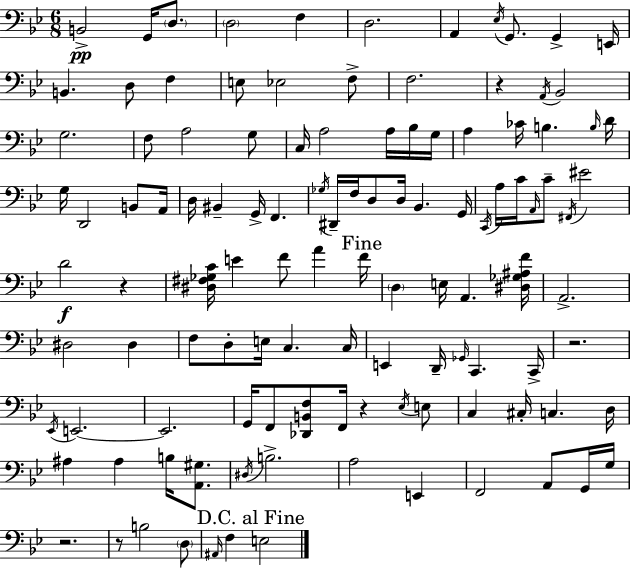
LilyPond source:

{
  \clef bass
  \numericTimeSignature
  \time 6/8
  \key g \minor
  b,2->\pp g,16 \parenthesize d8. | \parenthesize d2 f4 | d2. | a,4 \acciaccatura { ees16 } g,8. g,4-> e,16 | \break b,4. d8 f4 | e8 ees2 f8-> | f2. | r4 \acciaccatura { a,16 } bes,2 | \break g2. | f8 a2 g8 | c16 a2 a16 bes16 g16 | a4 ces'16 b4. \grace { b16 } d'16 | \break g16 d,2 b,8 a,16 | d16 bis,4-- g,16-> f,4. | \acciaccatura { ges16 } dis,16-- f16 d8 d16 bes,4. g,16 | \acciaccatura { c,16 } a16 c'16 \grace { a,16 } c'8-- \acciaccatura { fis,16 } eis'2 | \break d'2\f r4 | <dis fis ges c'>16 e'4 f'8 a'4 f'16 | \once \override Score.RehearsalMark.break-visibility = #begin-of-line-invisible \once \override Score.RehearsalMark.self-alignment-X = #RIGHT \mark "Fine" \parenthesize d4 e16 a,4. <dis ges ais f'>16 | a,2.-> | \break dis2 dis4 | f8 d8-. e16 c4. c16 | e,4 d,16-- \grace { ges,16 } c,4. c,16-> | r2. | \break \acciaccatura { ees,16 } e,2.~ | e,2. | g,16 f,8 <des, b, f>8 f,16 r4 \acciaccatura { ees16 } e8 | c4 cis16-. c4. d16 | \break ais4 ais4 b16 <a, gis>8. | \acciaccatura { dis16 } b2.-> | a2 e,4 | f,2 a,8 g,16 g16 | \break r2. | r8 b2 \parenthesize d8 | \grace { ais,16 } f4 e2 | \once \override Score.RehearsalMark.break-visibility = #begin-of-line-invisible \once \override Score.RehearsalMark.self-alignment-X = #RIGHT \mark "D.C. al Fine" \bar "|."
}